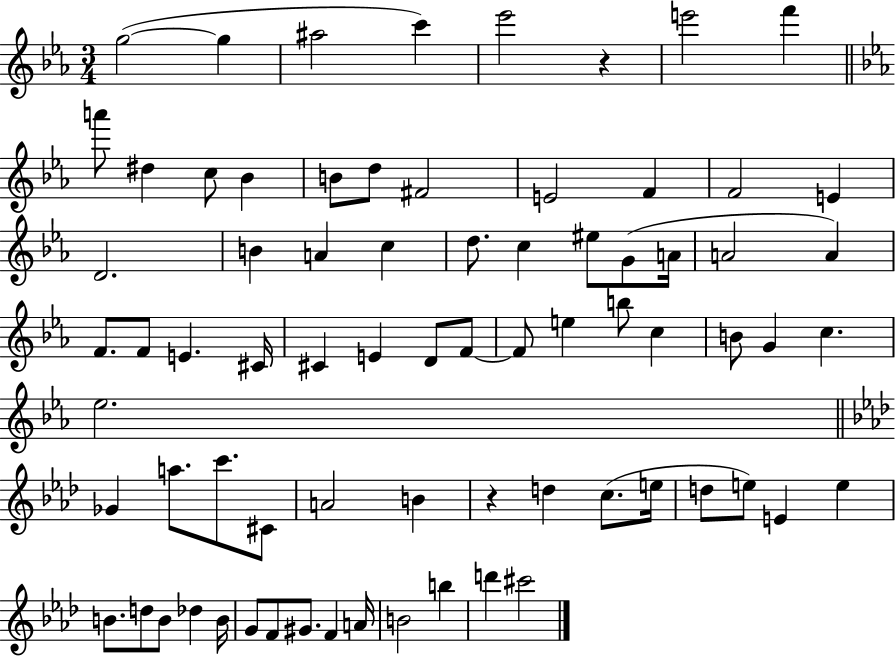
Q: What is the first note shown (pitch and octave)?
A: G5